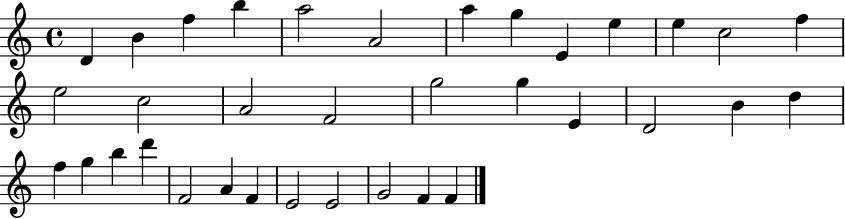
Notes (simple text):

D4/q B4/q F5/q B5/q A5/h A4/h A5/q G5/q E4/q E5/q E5/q C5/h F5/q E5/h C5/h A4/h F4/h G5/h G5/q E4/q D4/h B4/q D5/q F5/q G5/q B5/q D6/q F4/h A4/q F4/q E4/h E4/h G4/h F4/q F4/q